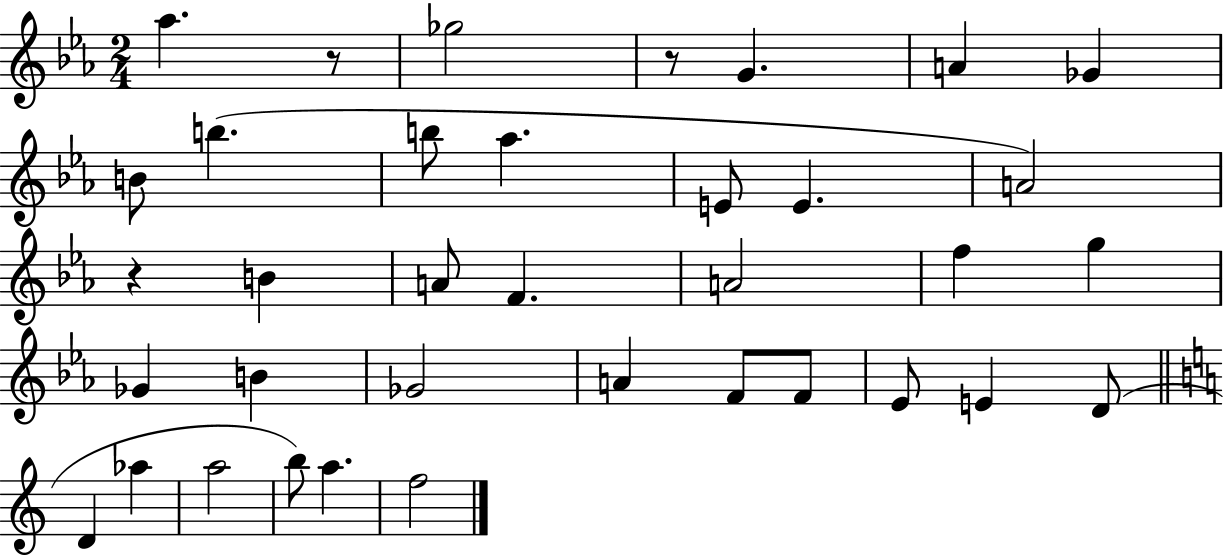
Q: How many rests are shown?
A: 3